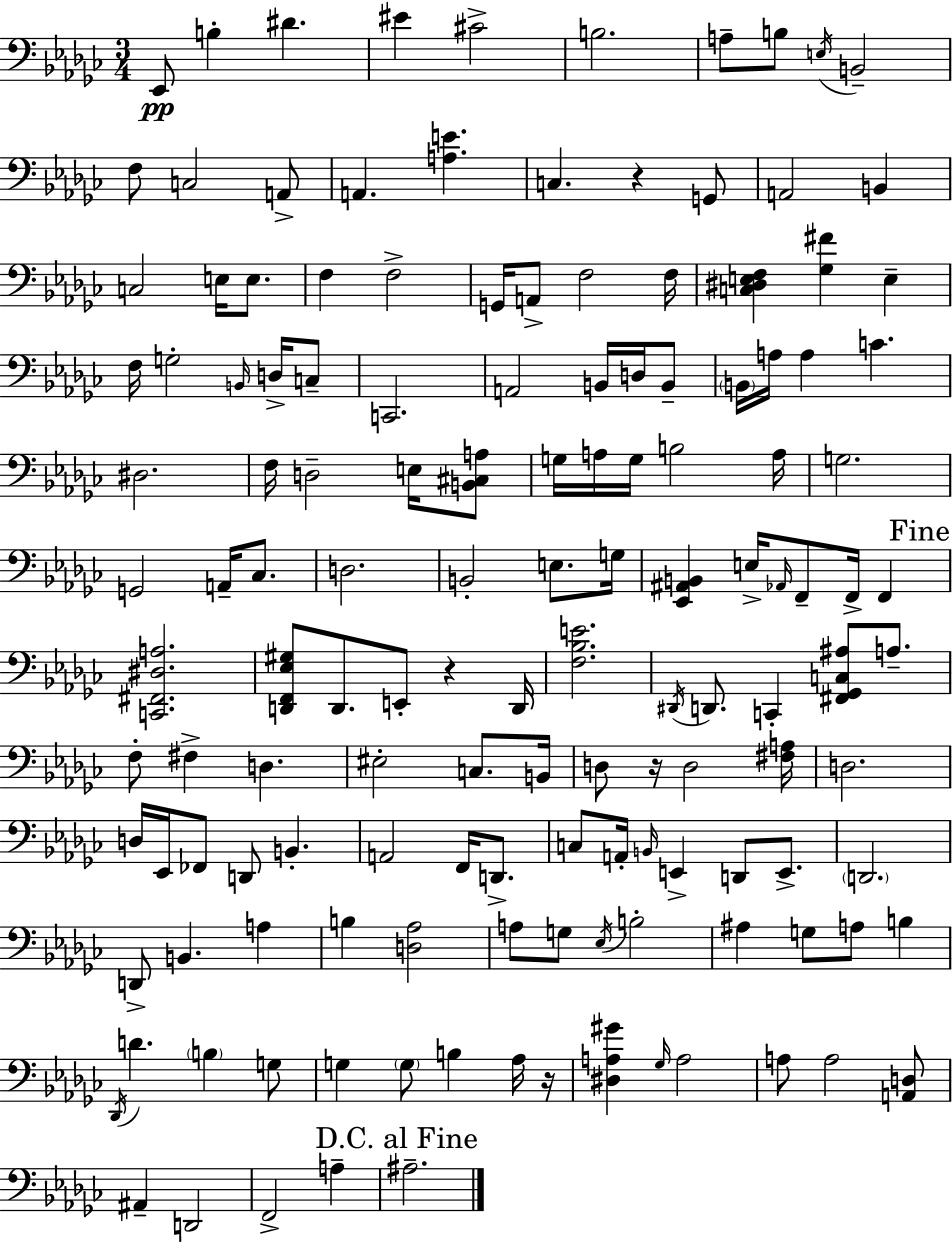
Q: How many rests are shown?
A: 4